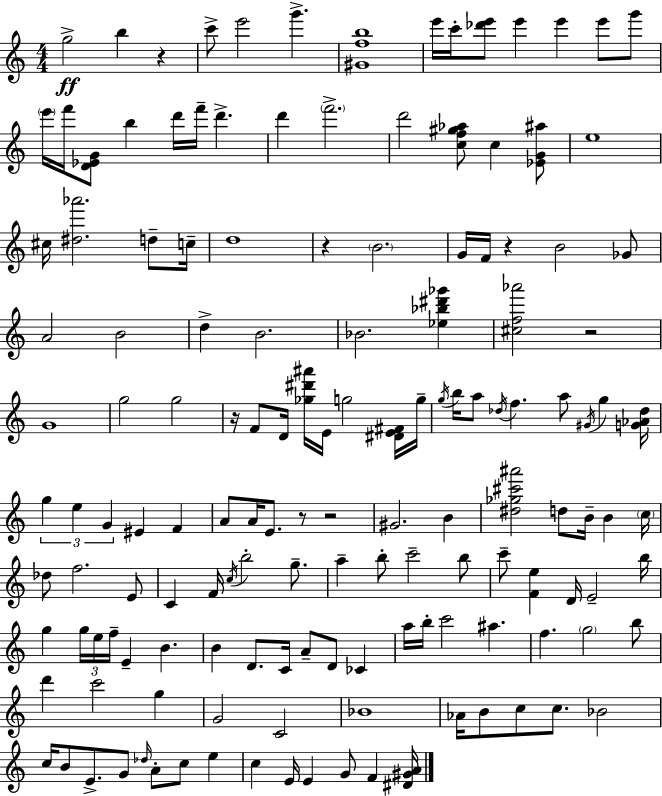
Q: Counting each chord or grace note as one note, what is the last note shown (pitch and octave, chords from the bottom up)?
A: [D#4,G#4,A4]